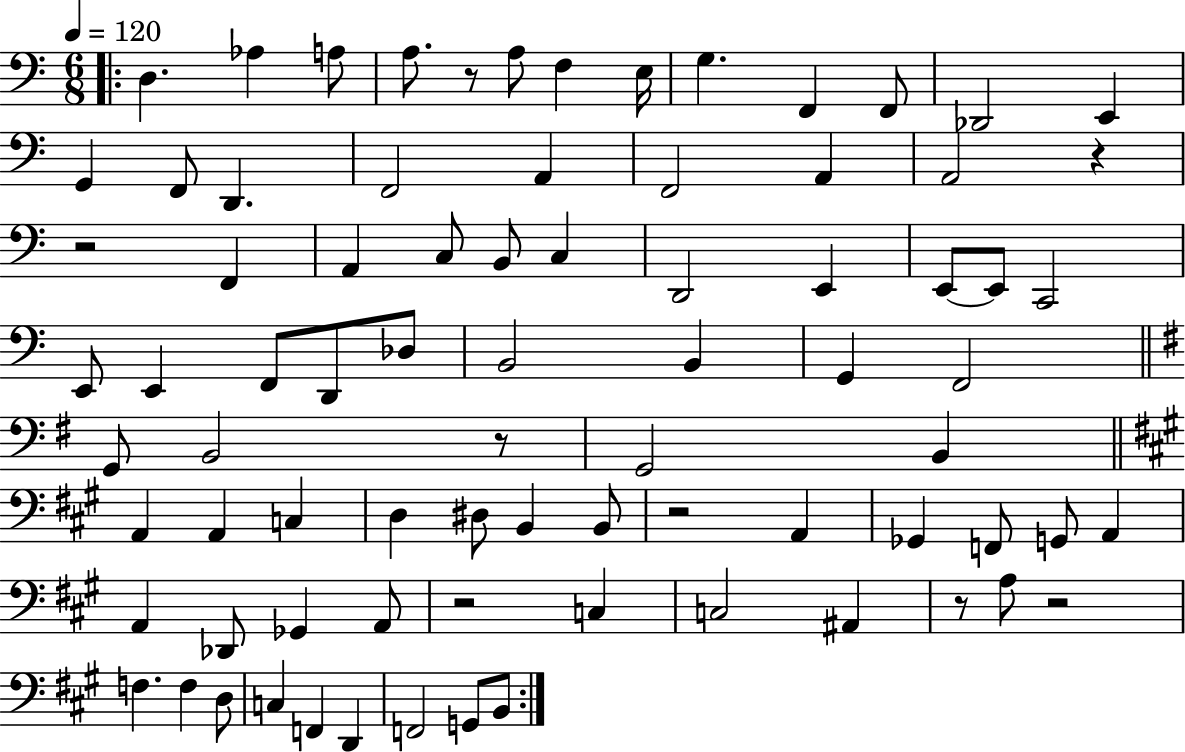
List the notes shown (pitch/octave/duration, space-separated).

D3/q. Ab3/q A3/e A3/e. R/e A3/e F3/q E3/s G3/q. F2/q F2/e Db2/h E2/q G2/q F2/e D2/q. F2/h A2/q F2/h A2/q A2/h R/q R/h F2/q A2/q C3/e B2/e C3/q D2/h E2/q E2/e E2/e C2/h E2/e E2/q F2/e D2/e Db3/e B2/h B2/q G2/q F2/h G2/e B2/h R/e G2/h B2/q A2/q A2/q C3/q D3/q D#3/e B2/q B2/e R/h A2/q Gb2/q F2/e G2/e A2/q A2/q Db2/e Gb2/q A2/e R/h C3/q C3/h A#2/q R/e A3/e R/h F3/q. F3/q D3/e C3/q F2/q D2/q F2/h G2/e B2/e